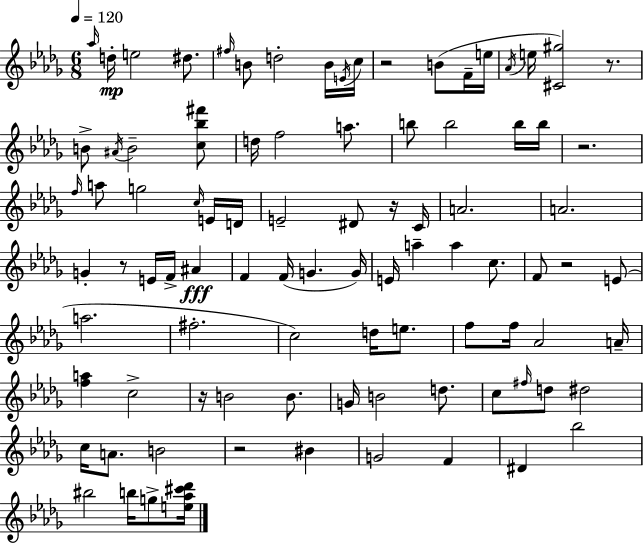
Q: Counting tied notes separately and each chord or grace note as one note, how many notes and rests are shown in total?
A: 92